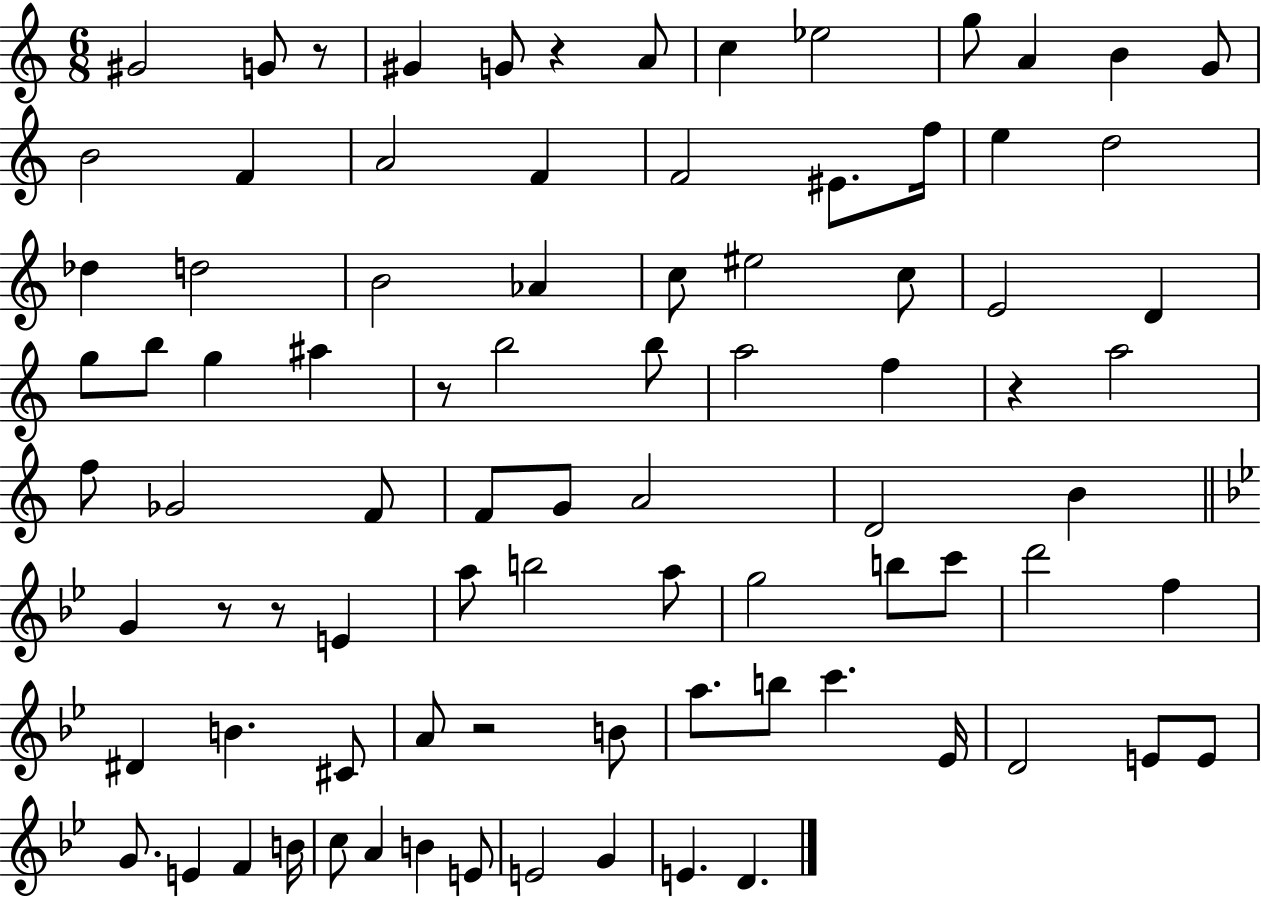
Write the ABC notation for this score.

X:1
T:
M:6/8
L:1/8
K:C
^G4 =G z | ^G2 =G z2 A | c2 _e4 | g A2 B2 G |
B4 F2 | A4 F2 | F4 ^E3/2 f/2 | e2 d4 |
_d2 =d4 | B4 _A2 | c ^e4 c | E4 D2 |
g b g2 ^a2 | z b4 b | a4 f2 | z2 a4 |
f _G4 F | F G A4 | D4 B2 ||
K:Bb
G2 z z =E2 | a =b4 a | g4 =b c' | d'4 f2 |
^D2 =B3 ^C | A z4 =B | a3/2 =b c'3 E/2 | D4 =E =E |
G3/2 =E2 F2 =B/2 | c A2 =B2 =E | =E4 G2 | =E3 D3 |]